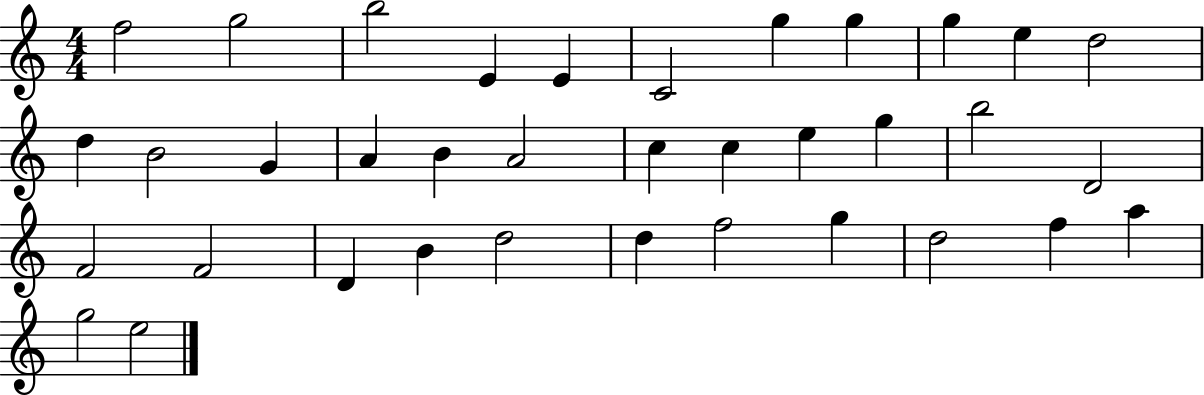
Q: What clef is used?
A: treble